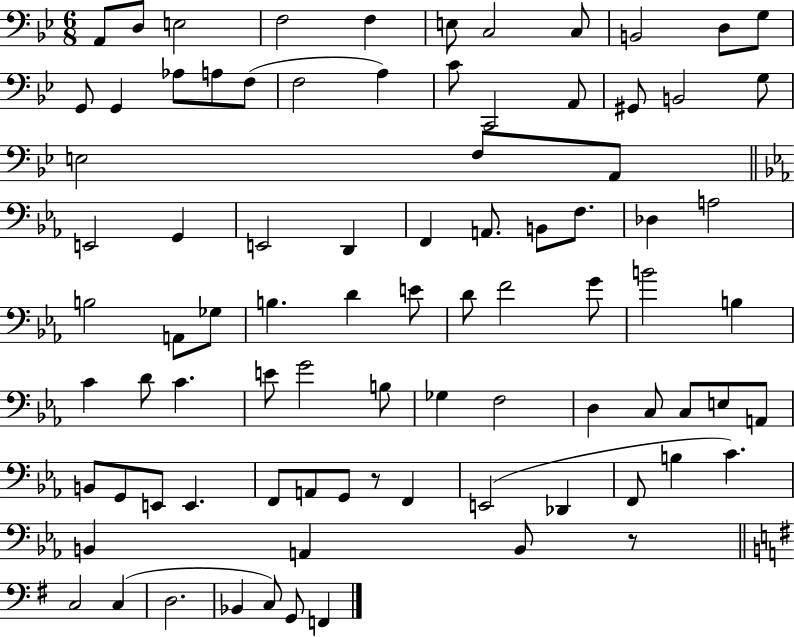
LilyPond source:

{
  \clef bass
  \numericTimeSignature
  \time 6/8
  \key bes \major
  a,8 d8 e2 | f2 f4 | e8 c2 c8 | b,2 d8 g8 | \break g,8 g,4 aes8 a8 f8( | f2 a4) | c'8 c,2 a,8 | gis,8 b,2 g8 | \break e2 f8 a,8 | \bar "||" \break \key c \minor e,2 g,4 | e,2 d,4 | f,4 a,8. b,8 f8. | des4 a2 | \break b2 a,8 ges8 | b4. d'4 e'8 | d'8 f'2 g'8 | b'2 b4 | \break c'4 d'8 c'4. | e'8 g'2 b8 | ges4 f2 | d4 c8 c8 e8 a,8 | \break b,8 g,8 e,8 e,4. | f,8 a,8 g,8 r8 f,4 | e,2( des,4 | f,8 b4 c'4.) | \break b,4 a,4 b,8 r8 | \bar "||" \break \key g \major c2 c4( | d2. | bes,4 c8) g,8 f,4 | \bar "|."
}